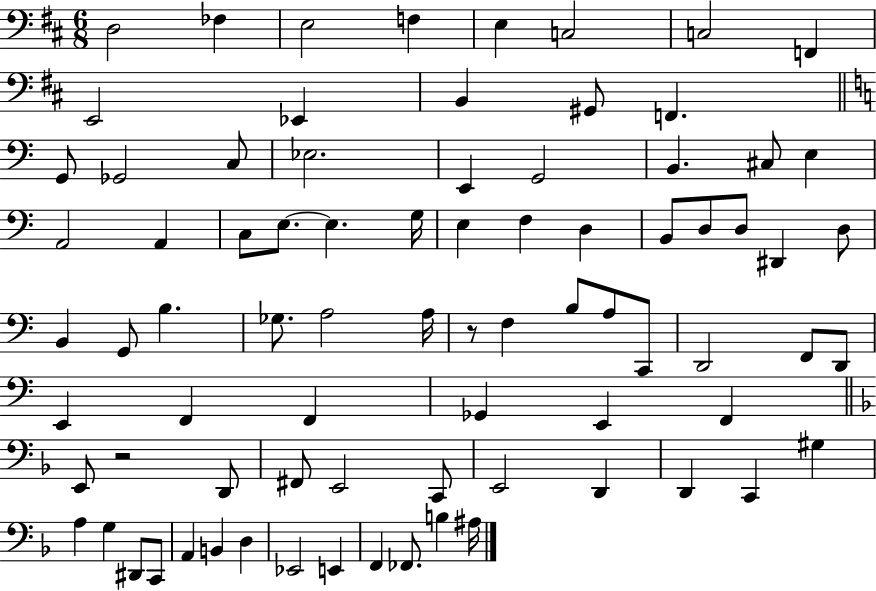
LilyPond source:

{
  \clef bass
  \numericTimeSignature
  \time 6/8
  \key d \major
  d2 fes4 | e2 f4 | e4 c2 | c2 f,4 | \break e,2 ees,4 | b,4 gis,8 f,4. | \bar "||" \break \key c \major g,8 ges,2 c8 | ees2. | e,4 g,2 | b,4. cis8 e4 | \break a,2 a,4 | c8 e8.~ e4. g16 | e4 f4 d4 | b,8 d8 d8 dis,4 d8 | \break b,4 g,8 b4. | ges8. a2 a16 | r8 f4 b8 a8 c,8 | d,2 f,8 d,8 | \break e,4 f,4 f,4 | ges,4 e,4 f,4 | \bar "||" \break \key d \minor e,8 r2 d,8 | fis,8 e,2 c,8 | e,2 d,4 | d,4 c,4 gis4 | \break a4 g4 dis,8 c,8 | a,4 b,4 d4 | ees,2 e,4 | f,4 fes,8. b4 ais16 | \break \bar "|."
}